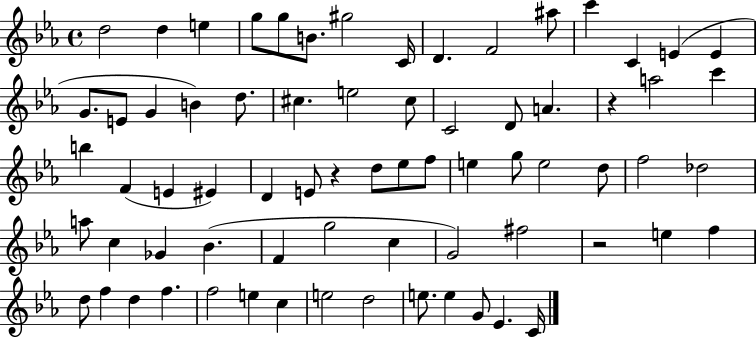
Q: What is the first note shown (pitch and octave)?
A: D5